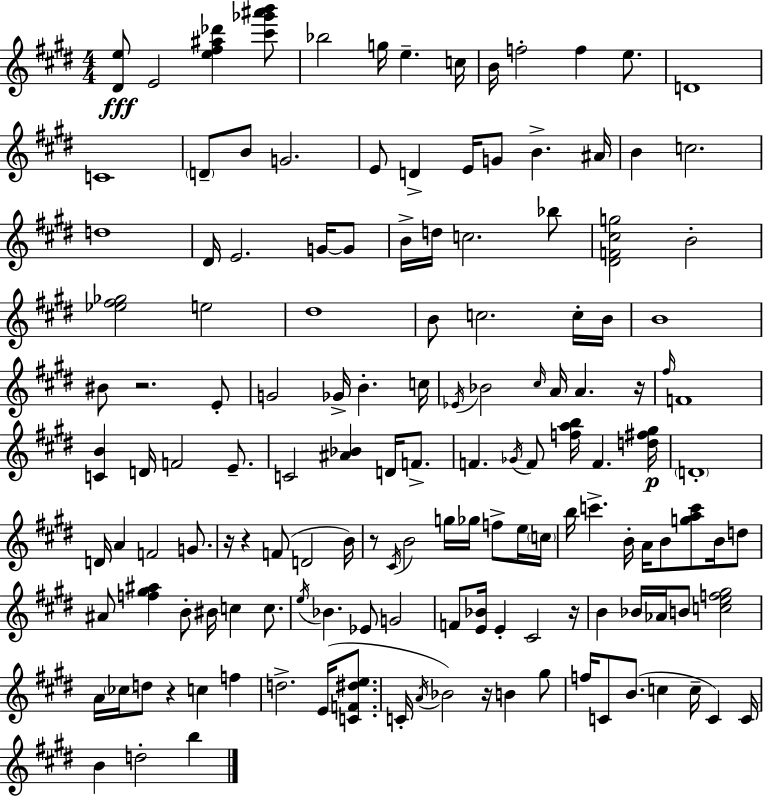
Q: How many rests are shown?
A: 8